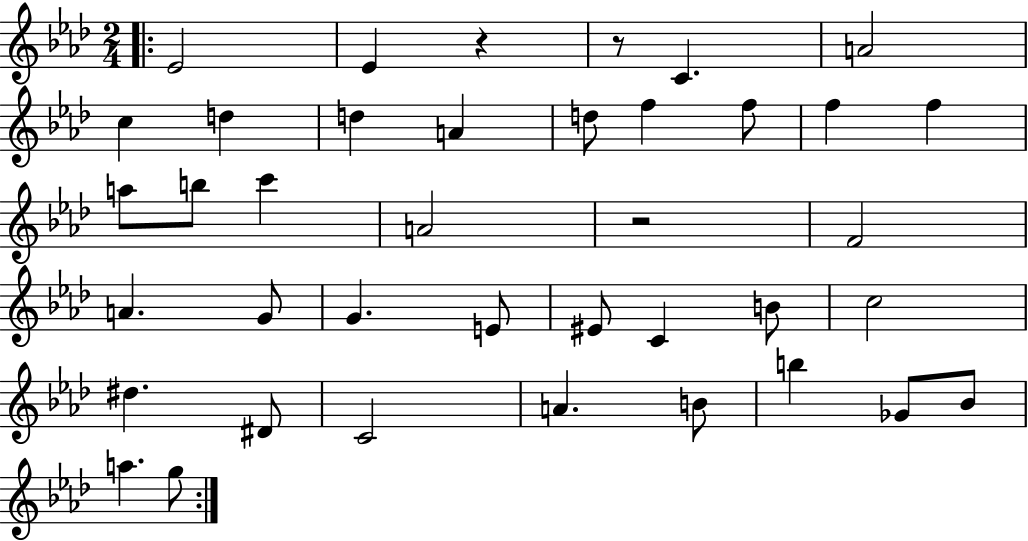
X:1
T:
M:2/4
L:1/8
K:Ab
|: E4 | E2 z2 | z C3 | =A4 |
c2 =d2 | =d2 =A2 | =d f2 f | f2 f2 |
=a =b c'2 | =A4 | z4 | F4 |
=A3 G | G3 =E | ^E C2 =B | c4 |
^d3 ^D | C4 | =A3 =B | =b2 _G _B |
=a3 g :|